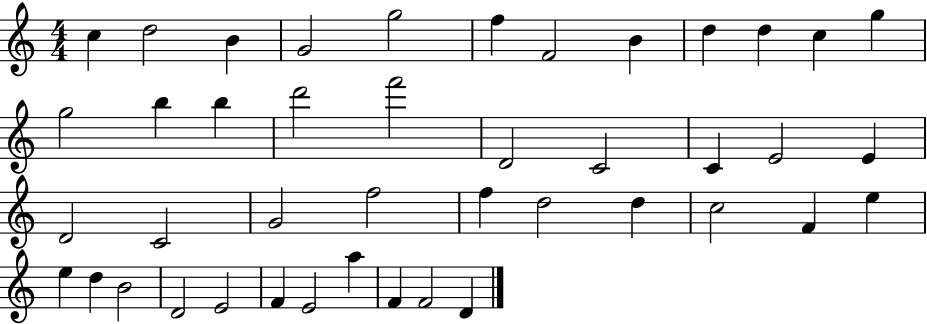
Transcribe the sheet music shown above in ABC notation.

X:1
T:
M:4/4
L:1/8
K:C
c2 d4 B2 | G4 g4 | f2 F4 B2 | d2 d2 c2 g2 |
g4 b2 b2 | d'4 f'4 | D4 C4 | C2 E4 E2 |
D4 C4 | G4 f4 | f2 d4 d2 | c4 F2 e2 |
e2 d2 B4 | D4 E4 | F2 E4 a2 | F2 F4 D2 |]